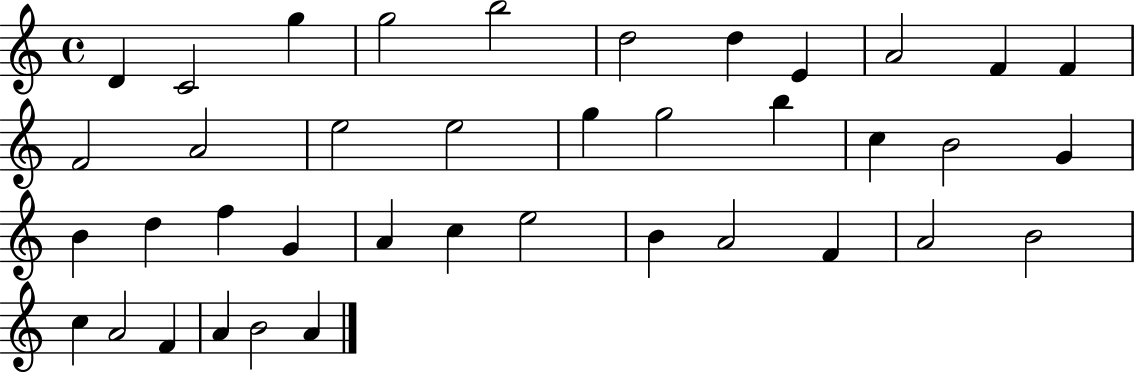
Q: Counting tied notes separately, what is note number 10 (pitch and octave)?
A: F4